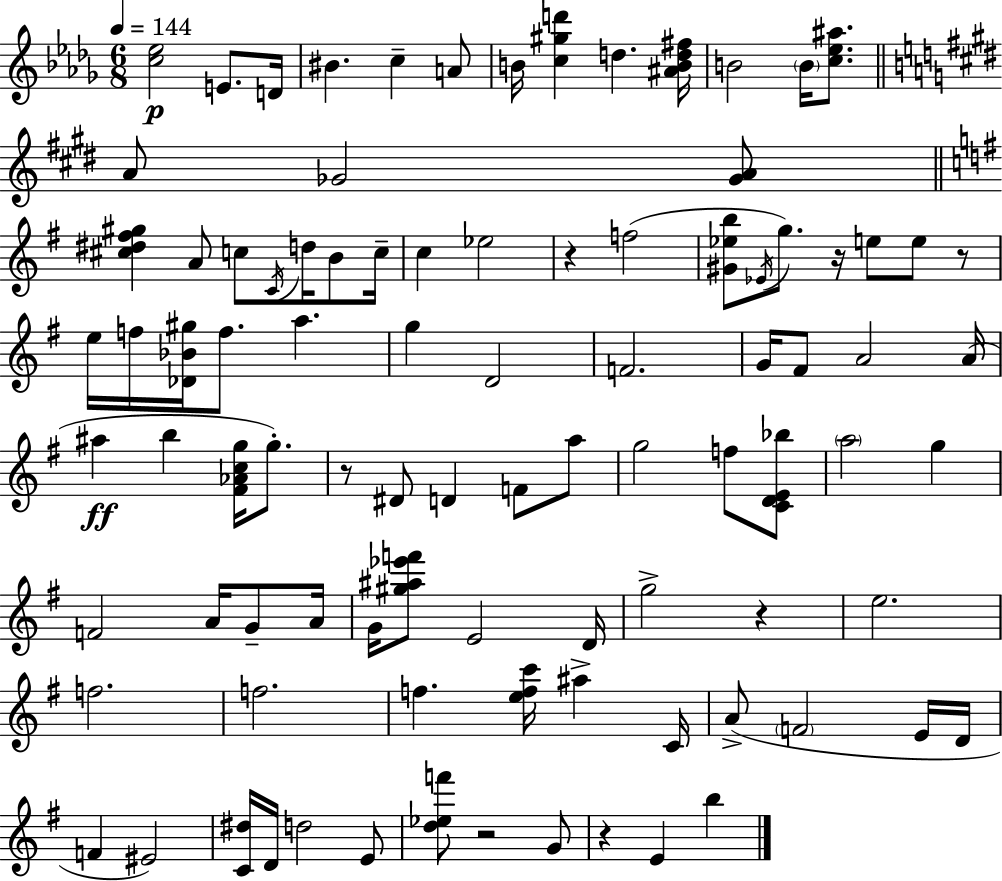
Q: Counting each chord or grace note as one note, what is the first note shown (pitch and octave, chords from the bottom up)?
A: [C5,Eb5]